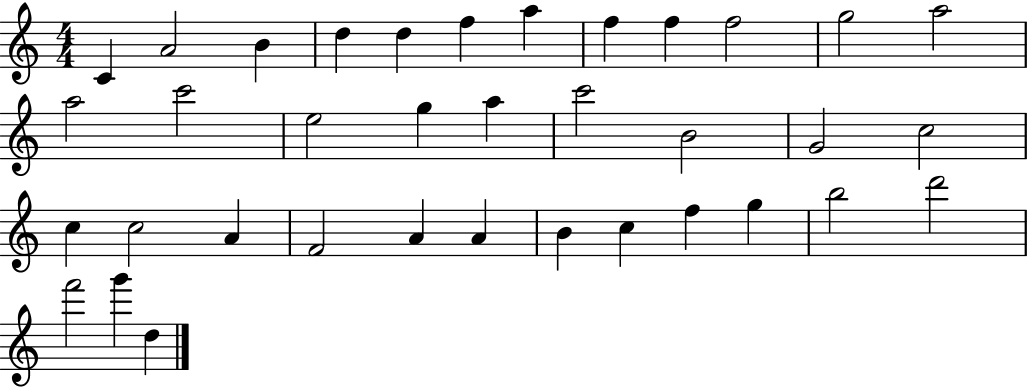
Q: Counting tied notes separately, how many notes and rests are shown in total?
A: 36